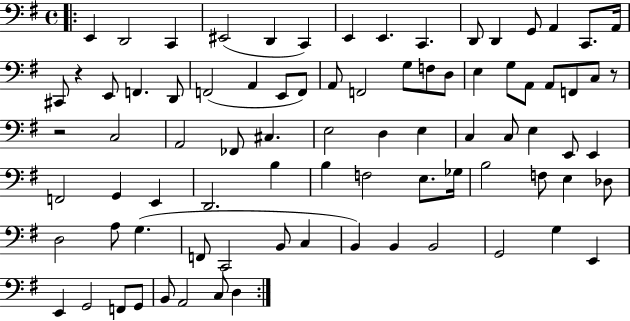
X:1
T:
M:C
L:1/8
K:G clef=bass
|: E,,2 D,,4 C,,2 | (^E,,4 D,,2 C,,2) | E,,2 E,,3 C,,3 | D,, D,,2 G,, A,,2 C,,3/2 A,,/2 |
^C,, z2 E,, =F,,3 D,, | (=F,,4 A,,2 E,, =F,,) | A,, =F,,4 G, =F, D, | E,2 G, A,, A,, =F,, C, z |
z4 C,4 | A,,4 _F,, ^C,3 | E,4 D,2 E,2 | C,2 C, E,2 E,, E,,2 |
=F,,4 G,,2 E,,2 | D,,6 B,2 | B,2 =F,4 E,3/2 _G,/2 | B,4 =F, E,2 _D, |
D,4 A, (G,3 | =F,, C,,4 B,, C,2 | B,,2) B,,2 B,,4 | G,,4 G,2 E,,2 |
E,,2 G,,4 =F,, G,, | B,, A,,4 C, D,2 :|